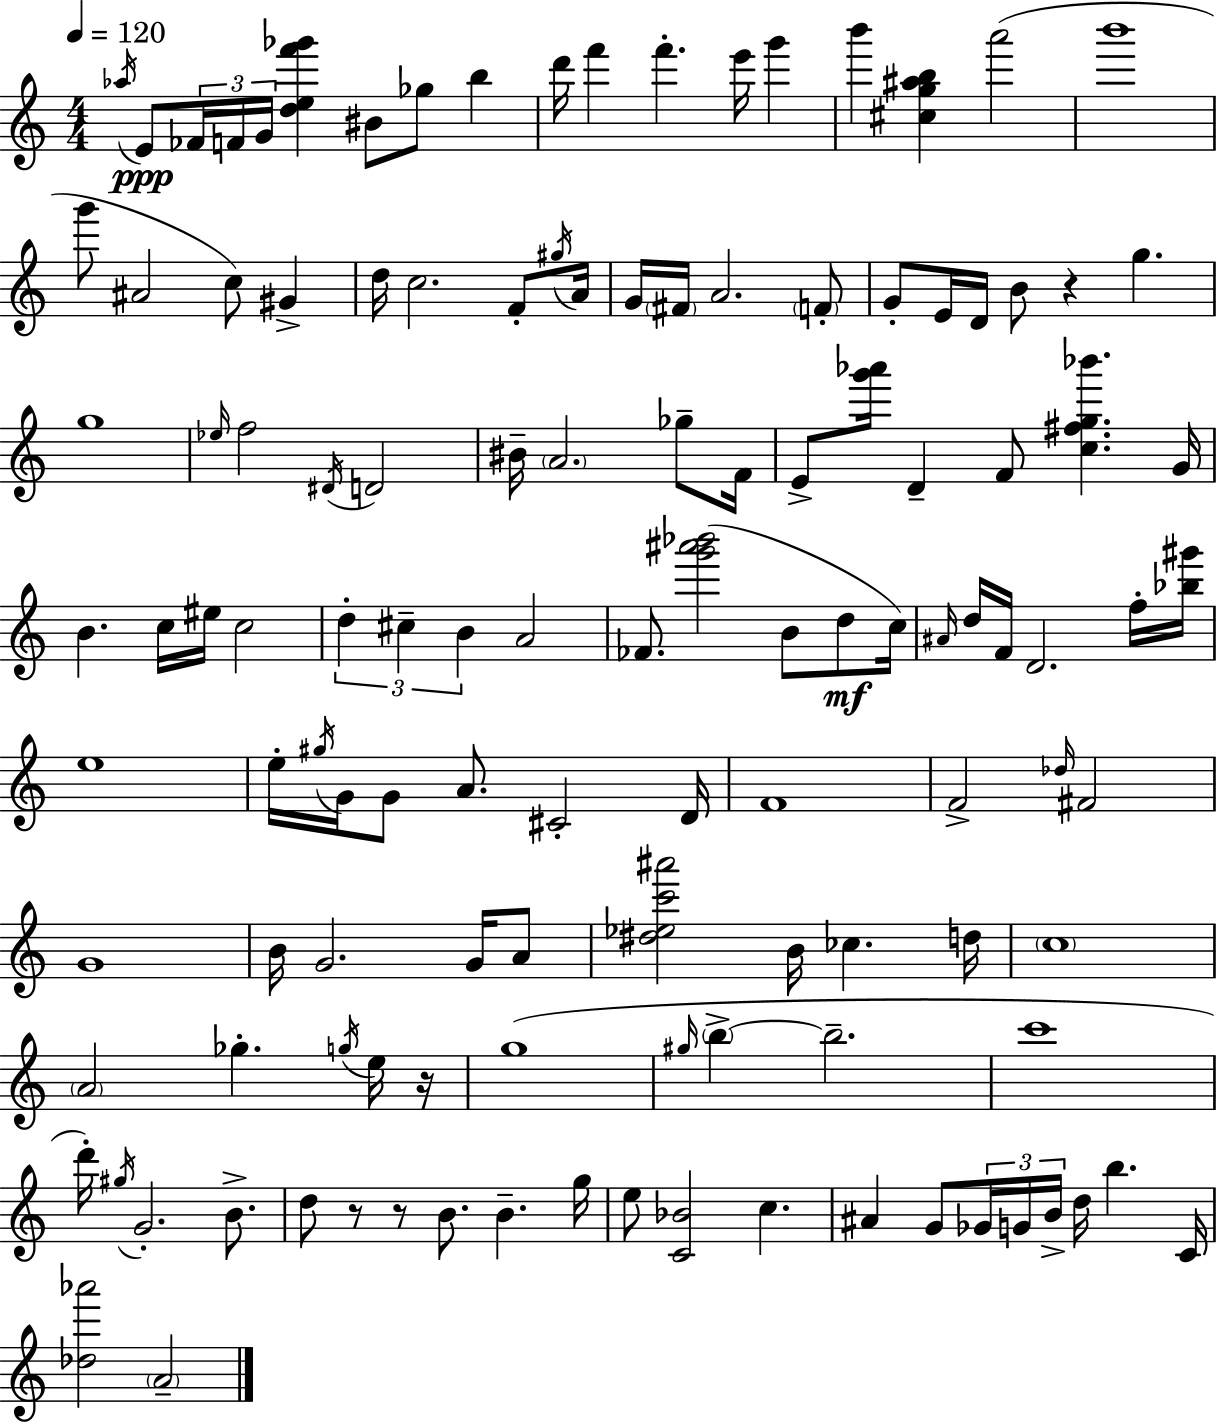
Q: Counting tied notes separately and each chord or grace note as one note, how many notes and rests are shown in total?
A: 126